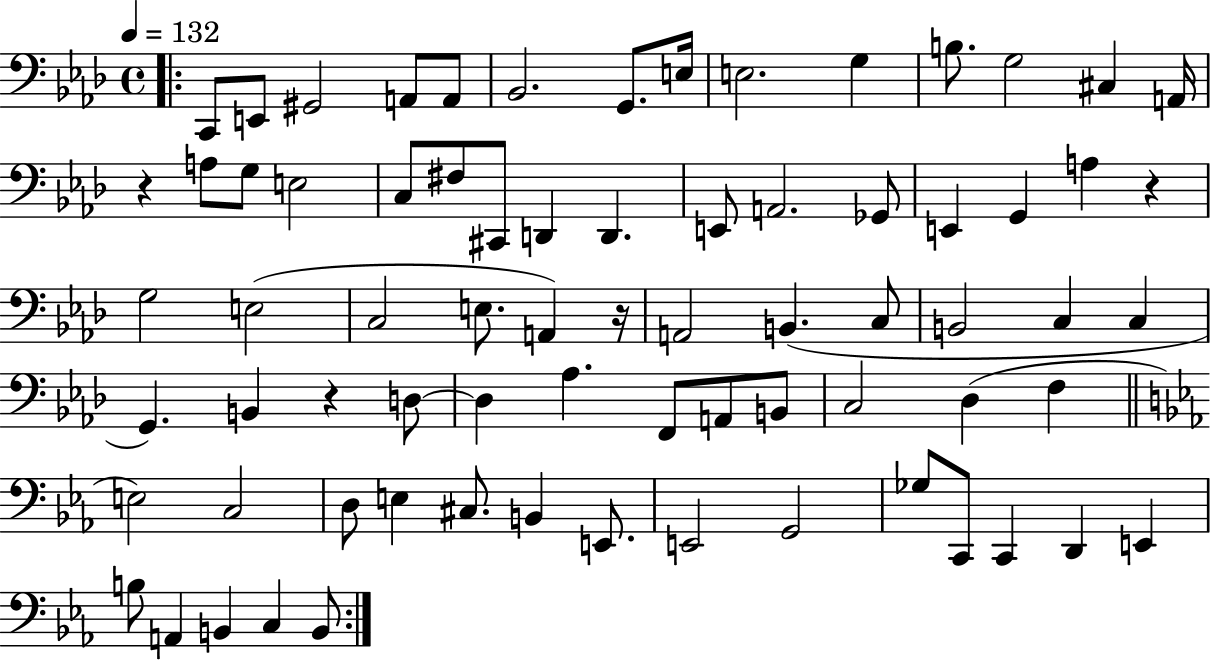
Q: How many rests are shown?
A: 4